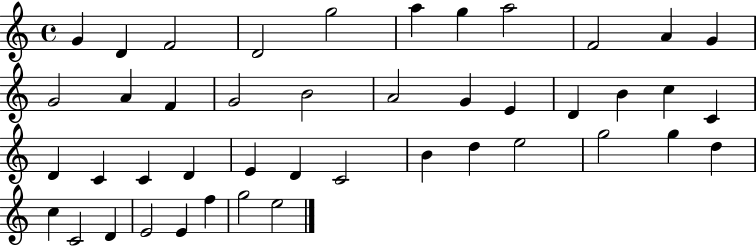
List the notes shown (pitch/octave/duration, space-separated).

G4/q D4/q F4/h D4/h G5/h A5/q G5/q A5/h F4/h A4/q G4/q G4/h A4/q F4/q G4/h B4/h A4/h G4/q E4/q D4/q B4/q C5/q C4/q D4/q C4/q C4/q D4/q E4/q D4/q C4/h B4/q D5/q E5/h G5/h G5/q D5/q C5/q C4/h D4/q E4/h E4/q F5/q G5/h E5/h